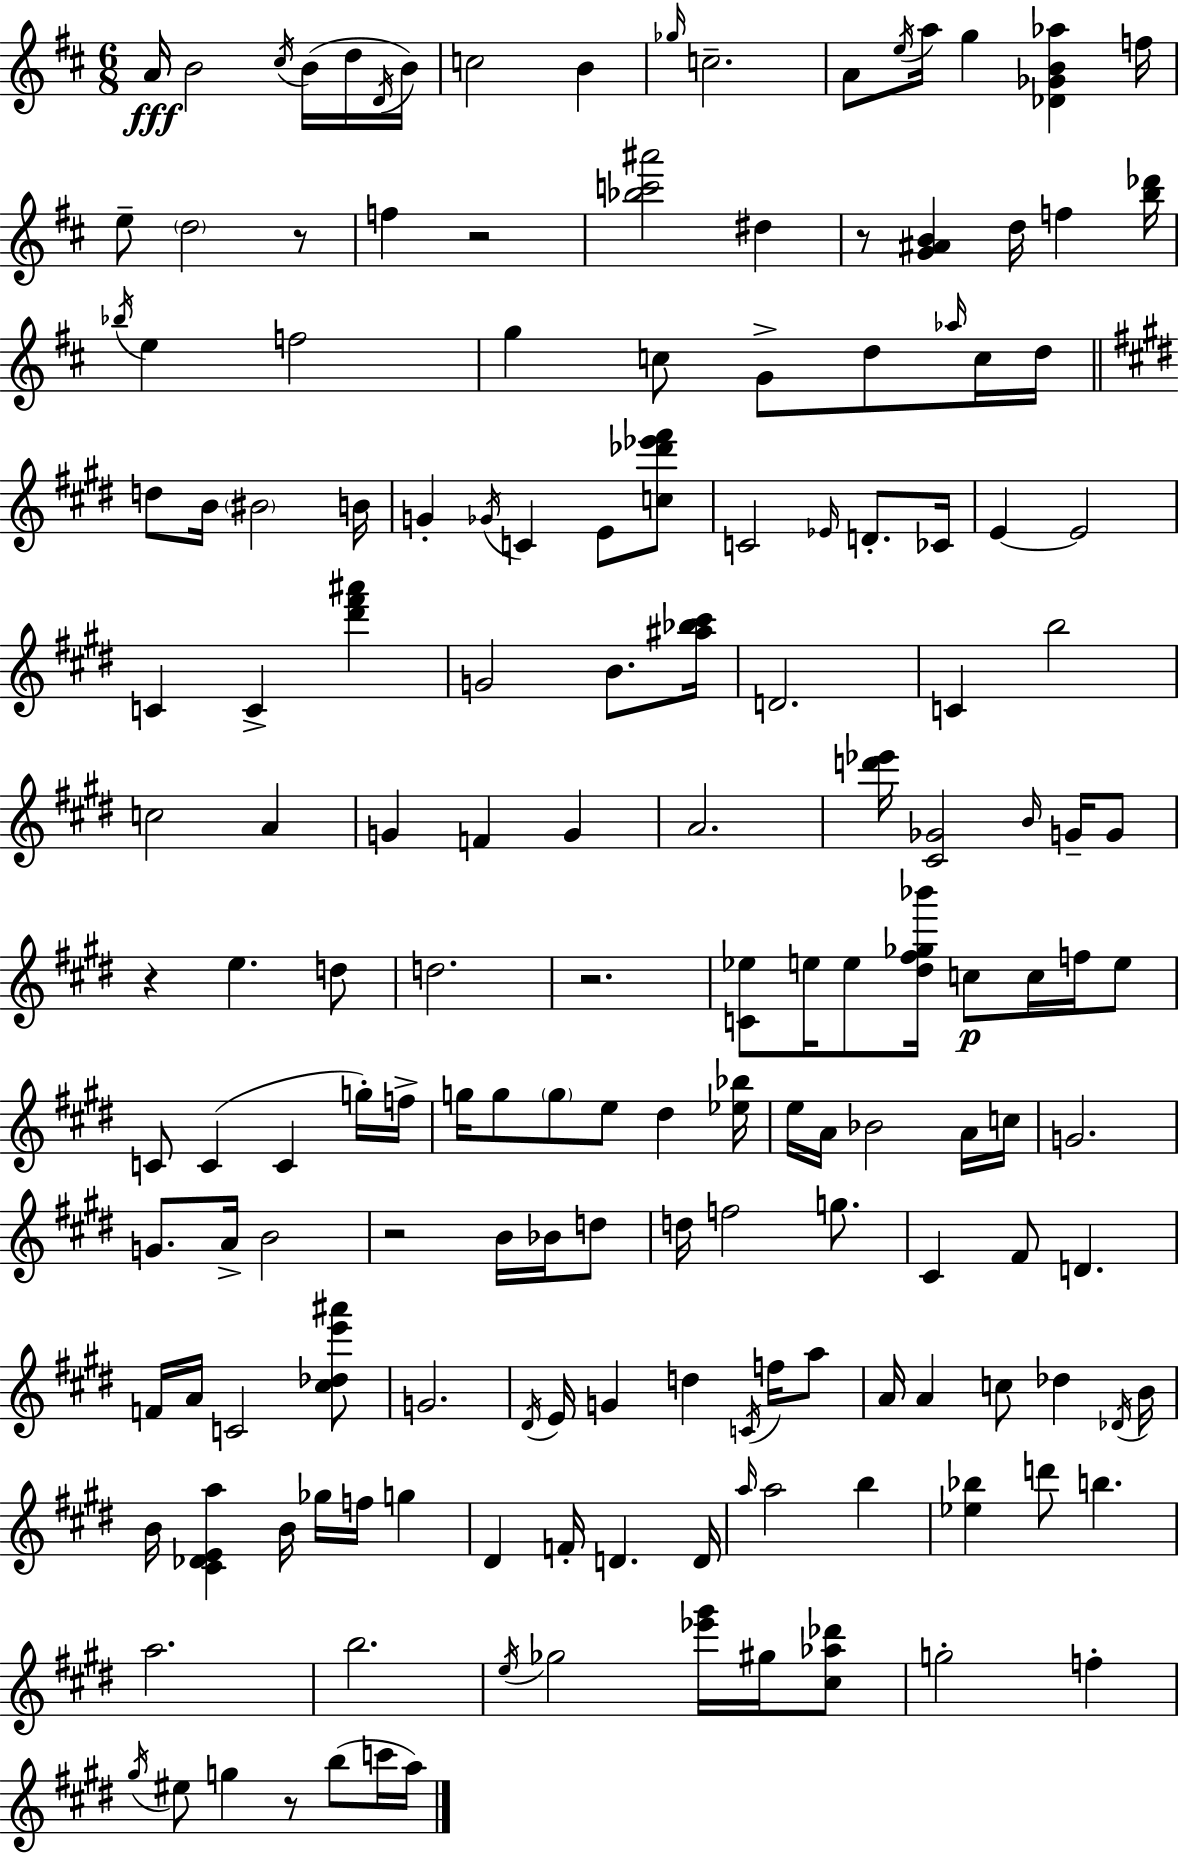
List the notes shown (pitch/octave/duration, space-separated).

A4/s B4/h {C#5/s} B4/s D5/s {D4/s} B4/s C5/h B4/q {Gb5/s} C5/h. A4/e {E5/s} A5/s G5/q [Db4,Gb4,B4,Ab5]/q F5/s E5/e D5/h R/e F5/q R/h [Bb5,C6,A#6]/h D#5/q R/e [G4,A#4,B4]/q D5/s F5/q [B5,Db6]/s {Bb5/s} E5/q F5/h G5/q C5/e G4/e D5/e {Ab5/s} C5/s D5/s D5/e B4/s B#4/h B4/s G4/q {Gb4/s} C4/q E4/e [C5,Db6,Eb6,F#6]/e C4/h {Eb4/s} D4/e. Cb4/s E4/q E4/h C4/q C4/q [D#6,F#6,A#6]/q G4/h B4/e. [A#5,Bb5,C#6]/s D4/h. C4/q B5/h C5/h A4/q G4/q F4/q G4/q A4/h. [D6,Eb6]/s [C#4,Gb4]/h {B4/s} G4/s G4/e R/q E5/q. D5/e D5/h. R/h. [C4,Eb5]/e E5/s E5/e [D#5,F#5,Gb5,Bb6]/s C5/e C5/s F5/s E5/e C4/e C4/q C4/q G5/s F5/s G5/s G5/e G5/e E5/e D#5/q [Eb5,Bb5]/s E5/s A4/s Bb4/h A4/s C5/s G4/h. G4/e. A4/s B4/h R/h B4/s Bb4/s D5/e D5/s F5/h G5/e. C#4/q F#4/e D4/q. F4/s A4/s C4/h [C#5,Db5,E6,A#6]/e G4/h. {D#4/s} E4/s G4/q D5/q {C4/s} F5/s A5/e A4/s A4/q C5/e Db5/q {Db4/s} B4/s B4/s [C#4,Db4,E4,A5]/q B4/s Gb5/s F5/s G5/q D#4/q F4/s D4/q. D4/s {A5/s} A5/h B5/q [Eb5,Bb5]/q D6/e B5/q. A5/h. B5/h. {E5/s} Gb5/h [Eb6,G#6]/s G#5/s [C#5,Ab5,Db6]/e G5/h F5/q {G#5/s} E#5/e G5/q R/e B5/e C6/s A5/s